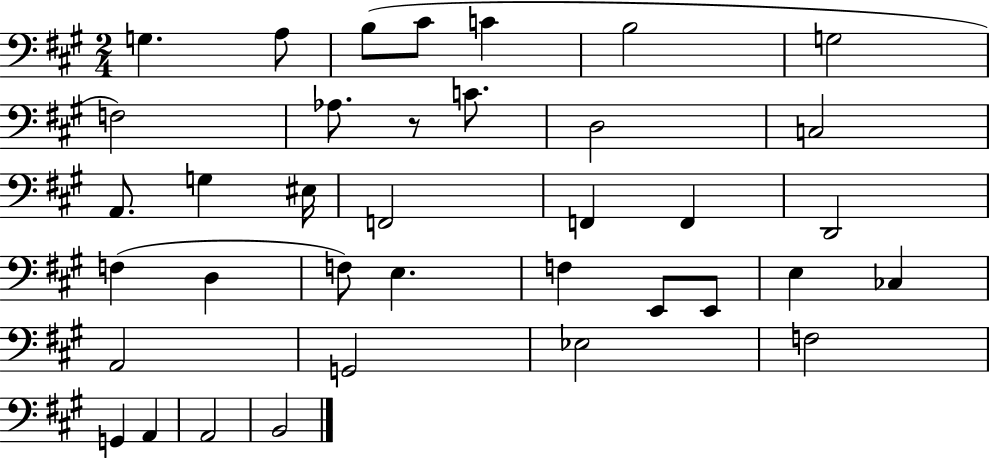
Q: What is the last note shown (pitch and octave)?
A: B2